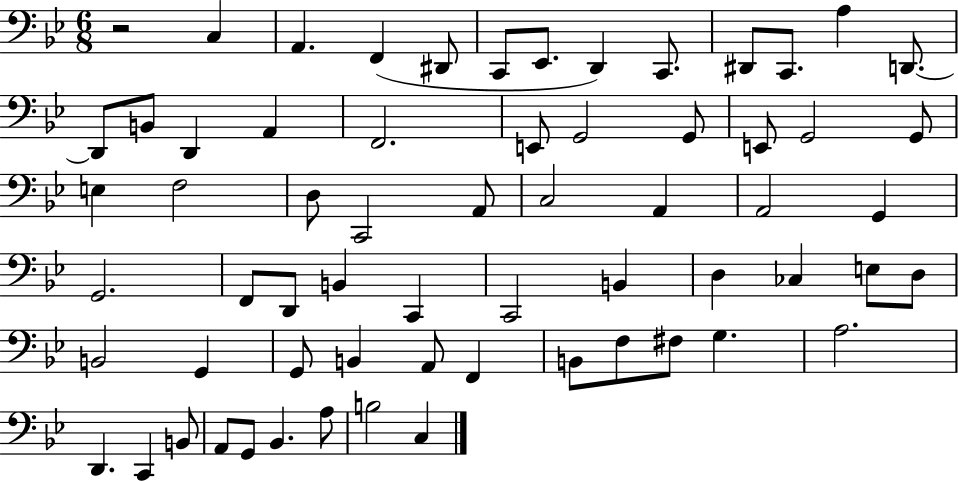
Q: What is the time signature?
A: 6/8